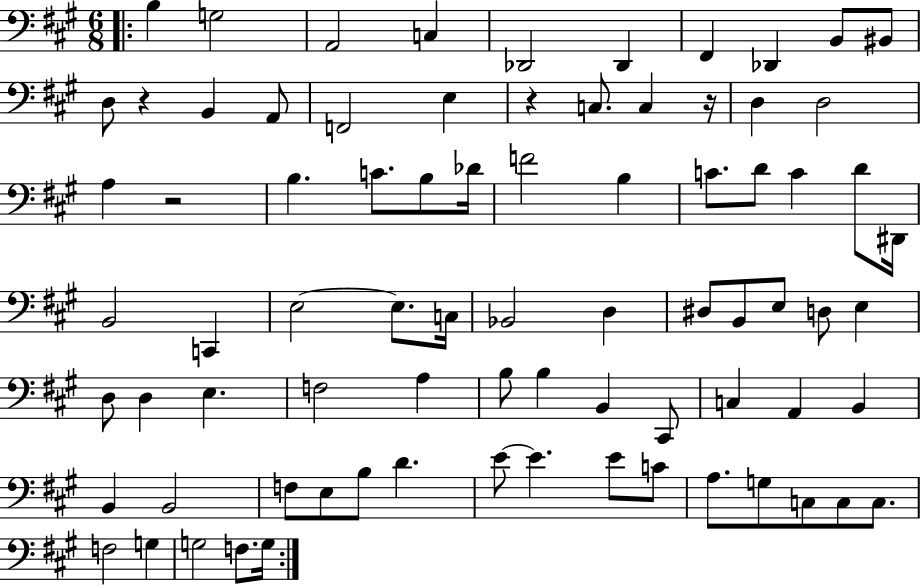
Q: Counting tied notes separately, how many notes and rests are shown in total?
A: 79